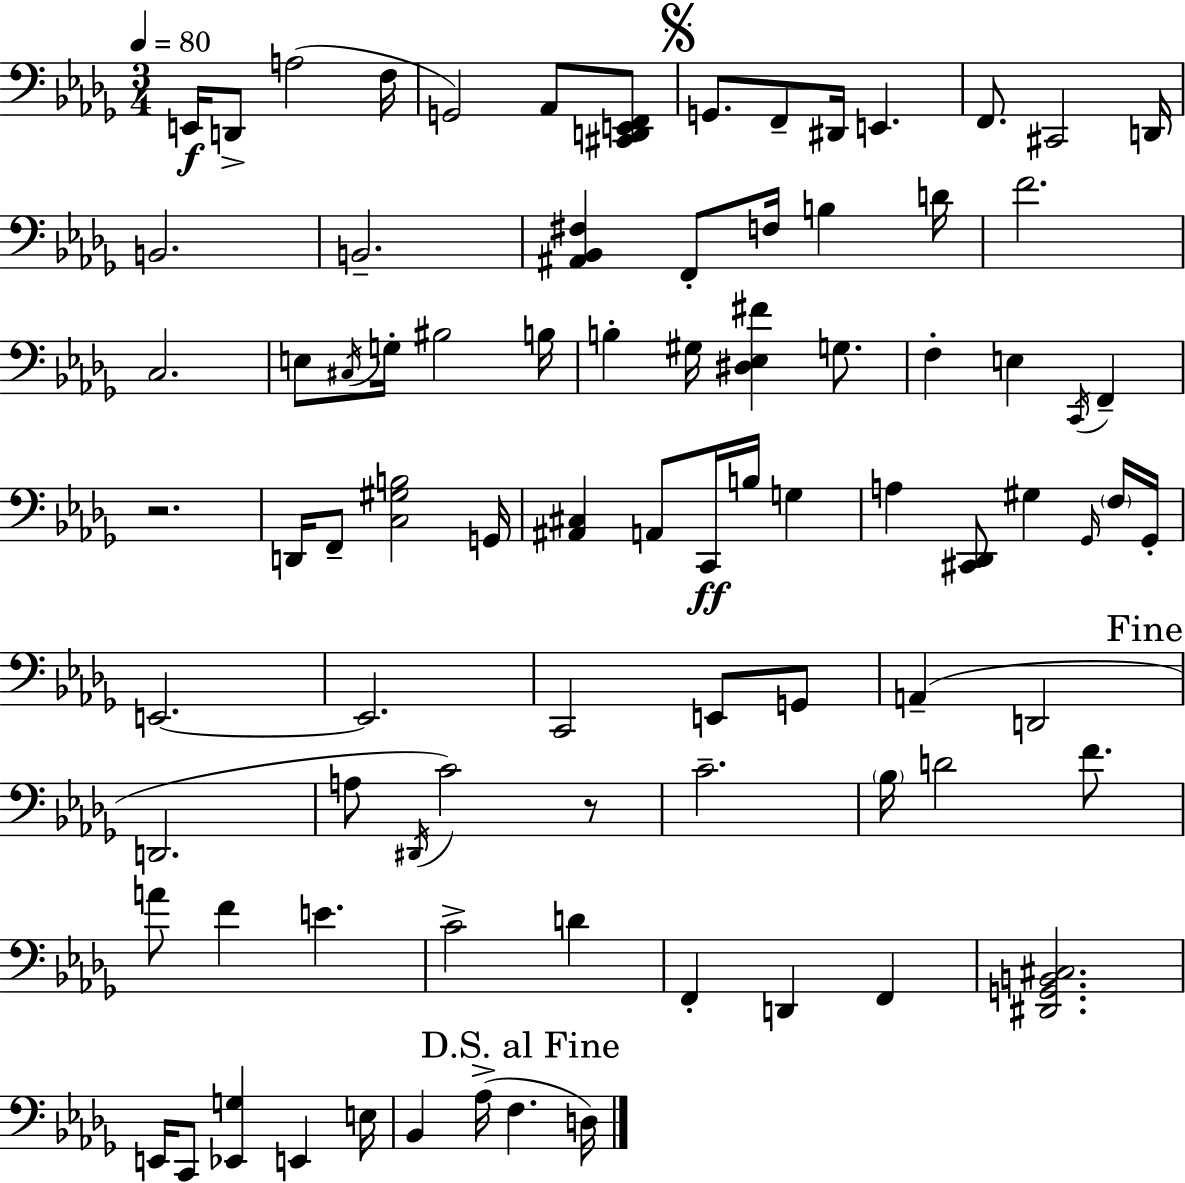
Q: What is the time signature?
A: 3/4